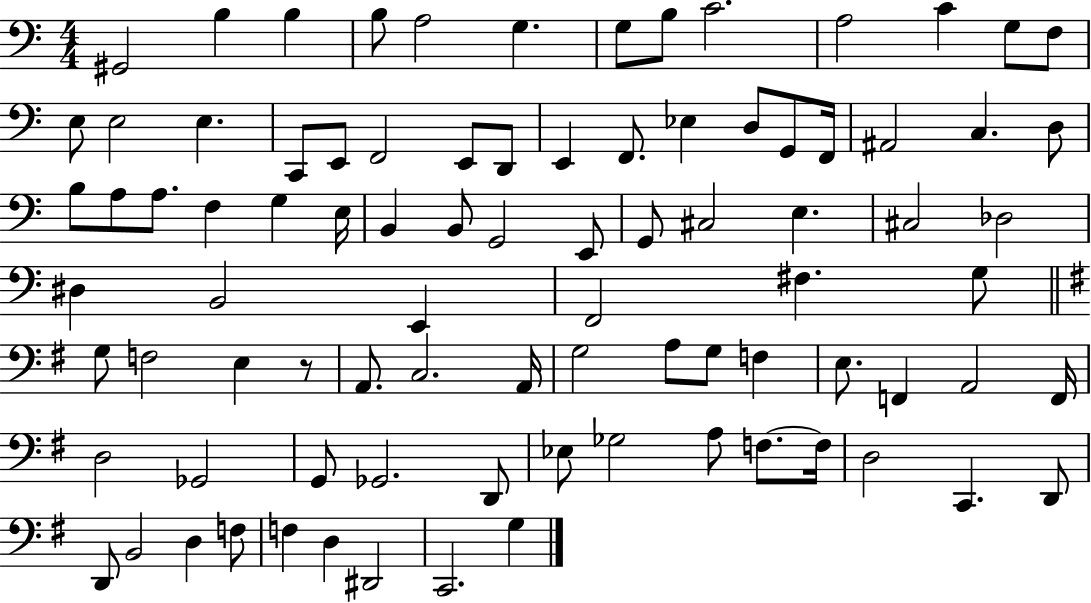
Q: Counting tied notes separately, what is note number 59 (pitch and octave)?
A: A3